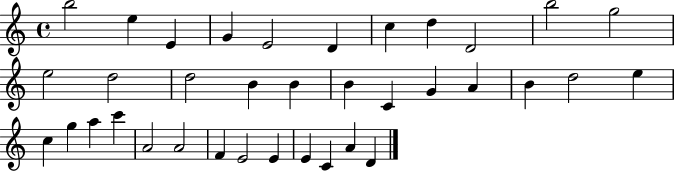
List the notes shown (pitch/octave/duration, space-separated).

B5/h E5/q E4/q G4/q E4/h D4/q C5/q D5/q D4/h B5/h G5/h E5/h D5/h D5/h B4/q B4/q B4/q C4/q G4/q A4/q B4/q D5/h E5/q C5/q G5/q A5/q C6/q A4/h A4/h F4/q E4/h E4/q E4/q C4/q A4/q D4/q